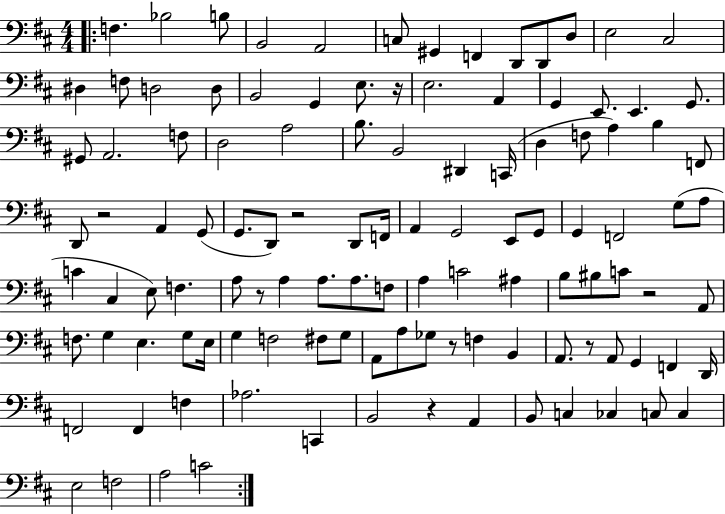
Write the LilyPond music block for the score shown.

{
  \clef bass
  \numericTimeSignature
  \time 4/4
  \key d \major
  \repeat volta 2 { \bar ".|:" f4. bes2 b8 | b,2 a,2 | c8 gis,4 f,4 d,8 d,8 d8 | e2 cis2 | \break dis4 f8 d2 d8 | b,2 g,4 e8. r16 | e2. a,4 | g,4 e,8. e,4. g,8. | \break gis,8 a,2. f8 | d2 a2 | b8. b,2 dis,4 c,16( | d4 f8 a4) b4 f,8 | \break d,8 r2 a,4 g,8( | g,8. d,8) r2 d,8 f,16 | a,4 g,2 e,8 g,8 | g,4 f,2 g8( a8 | \break c'4 cis4 e8) f4. | a8 r8 a4 a8. a8. f8 | a4 c'2 ais4 | b8 bis8 c'8 r2 a,8 | \break f8. g4 e4. g8 e16 | g4 f2 fis8 g8 | a,8 a8 ges8 r8 f4 b,4 | a,8. r8 a,8 g,4 f,4 d,16 | \break f,2 f,4 f4 | aes2. c,4 | b,2 r4 a,4 | b,8 c4 ces4 c8 c4 | \break e2 f2 | a2 c'2 | }
}